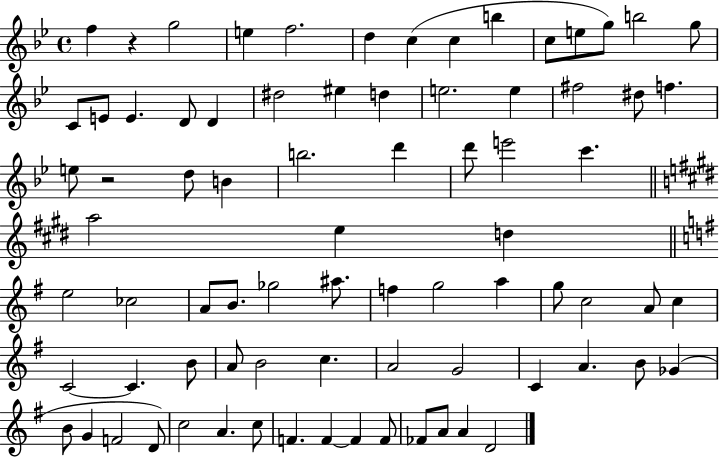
X:1
T:
M:C
L:1/8
K:Bb
f2 z2 g4 | =e2 f6 | d2 (c2 c2 =b2 | c =e g) =b4 g |
C =E =E3 D D2 | ^d4 ^e2 =d2 | =e6 =e2 | ^f4 ^d =f3 |
=e z4 d =B2 | =b6 d'2 | d' =e'4 c'3 ||
K:E
a4 e2 =d2 ||
K:G
e4 _c4 | A B3/2 _g4 ^a3/2 | =f2 g4 a2 | g c4 A c2 |
C4- C3 B | A B4 c3 | A4 G4 | C2 A3 B (_G2 |
B G2 =F4 D) | c4 A3 c | =F3 =F2- =F2 =F | _F A A2 D4 |]